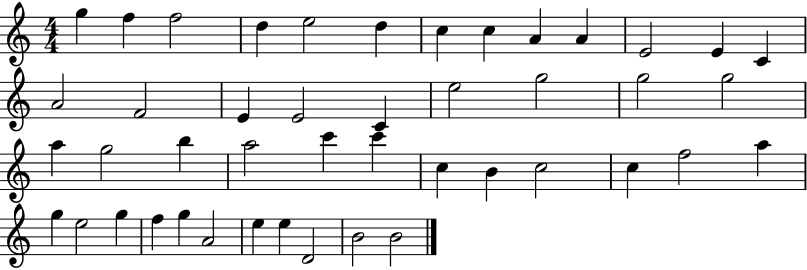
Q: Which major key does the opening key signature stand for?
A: C major